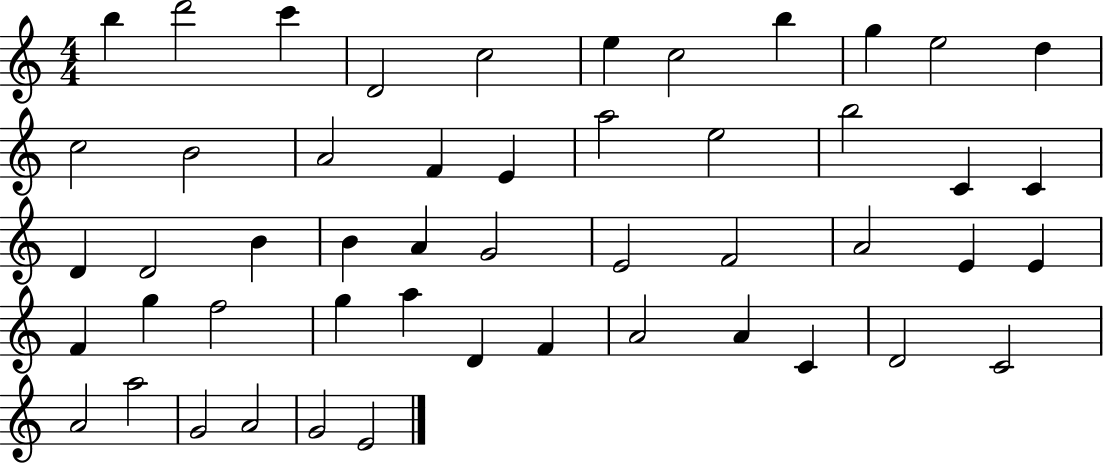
{
  \clef treble
  \numericTimeSignature
  \time 4/4
  \key c \major
  b''4 d'''2 c'''4 | d'2 c''2 | e''4 c''2 b''4 | g''4 e''2 d''4 | \break c''2 b'2 | a'2 f'4 e'4 | a''2 e''2 | b''2 c'4 c'4 | \break d'4 d'2 b'4 | b'4 a'4 g'2 | e'2 f'2 | a'2 e'4 e'4 | \break f'4 g''4 f''2 | g''4 a''4 d'4 f'4 | a'2 a'4 c'4 | d'2 c'2 | \break a'2 a''2 | g'2 a'2 | g'2 e'2 | \bar "|."
}